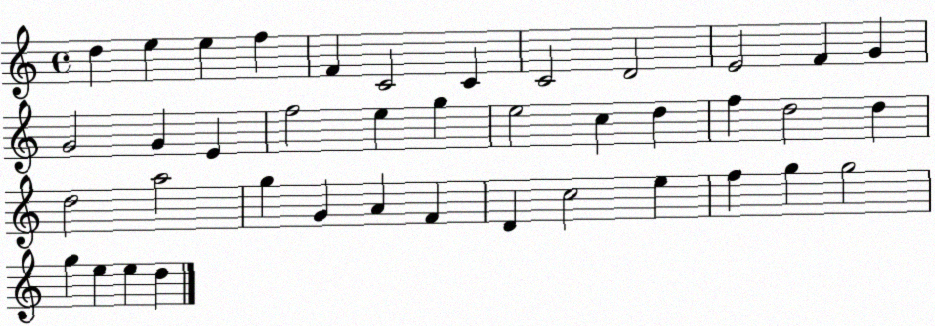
X:1
T:
M:C
L:1/8
K:C
d2 e2 e2 f2 | F2 C4 C2 | C4 D4 | E4 F2 G2 |
G4 G2 E2 | f4 e2 g2 | e4 c2 d2 | f2 d4 d2 |
d4 a4 | g2 G2 A2 F2 | D2 c4 e2 | f2 g2 g4 |
g2 e2 e2 d2 |]